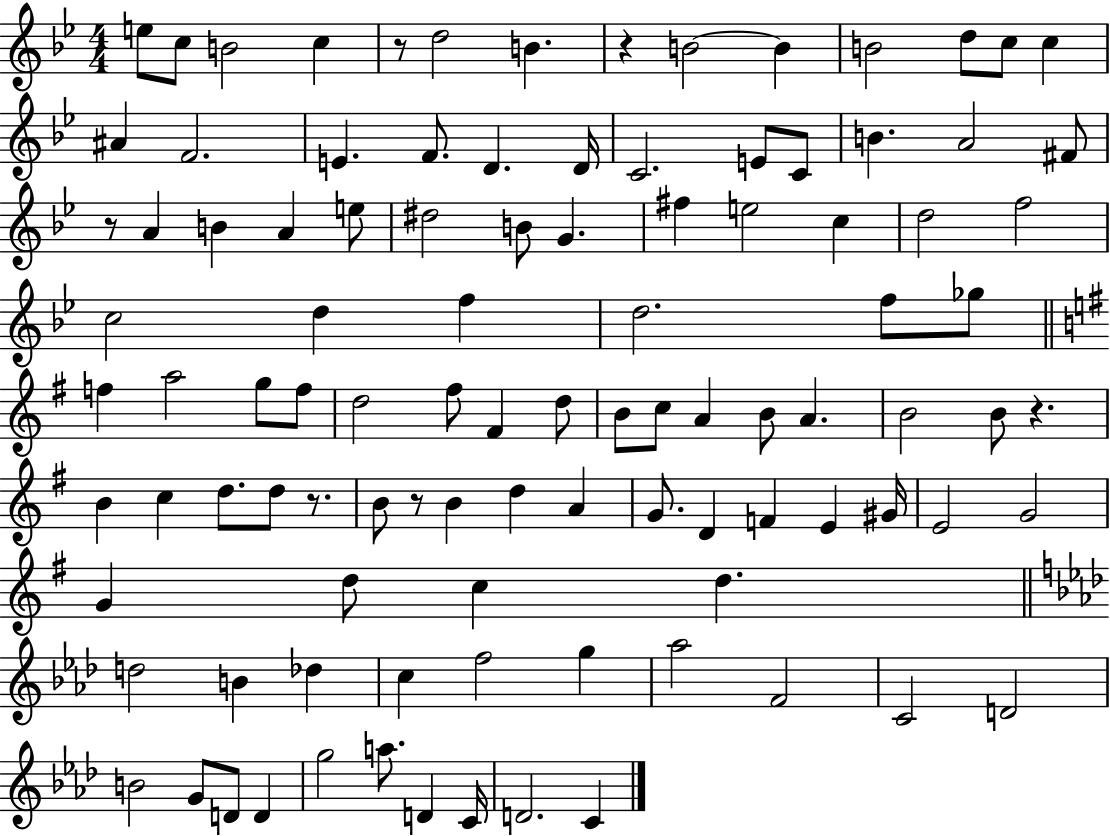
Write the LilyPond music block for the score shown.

{
  \clef treble
  \numericTimeSignature
  \time 4/4
  \key bes \major
  e''8 c''8 b'2 c''4 | r8 d''2 b'4. | r4 b'2~ b'4 | b'2 d''8 c''8 c''4 | \break ais'4 f'2. | e'4. f'8. d'4. d'16 | c'2. e'8 c'8 | b'4. a'2 fis'8 | \break r8 a'4 b'4 a'4 e''8 | dis''2 b'8 g'4. | fis''4 e''2 c''4 | d''2 f''2 | \break c''2 d''4 f''4 | d''2. f''8 ges''8 | \bar "||" \break \key g \major f''4 a''2 g''8 f''8 | d''2 fis''8 fis'4 d''8 | b'8 c''8 a'4 b'8 a'4. | b'2 b'8 r4. | \break b'4 c''4 d''8. d''8 r8. | b'8 r8 b'4 d''4 a'4 | g'8. d'4 f'4 e'4 gis'16 | e'2 g'2 | \break g'4 d''8 c''4 d''4. | \bar "||" \break \key aes \major d''2 b'4 des''4 | c''4 f''2 g''4 | aes''2 f'2 | c'2 d'2 | \break b'2 g'8 d'8 d'4 | g''2 a''8. d'4 c'16 | d'2. c'4 | \bar "|."
}